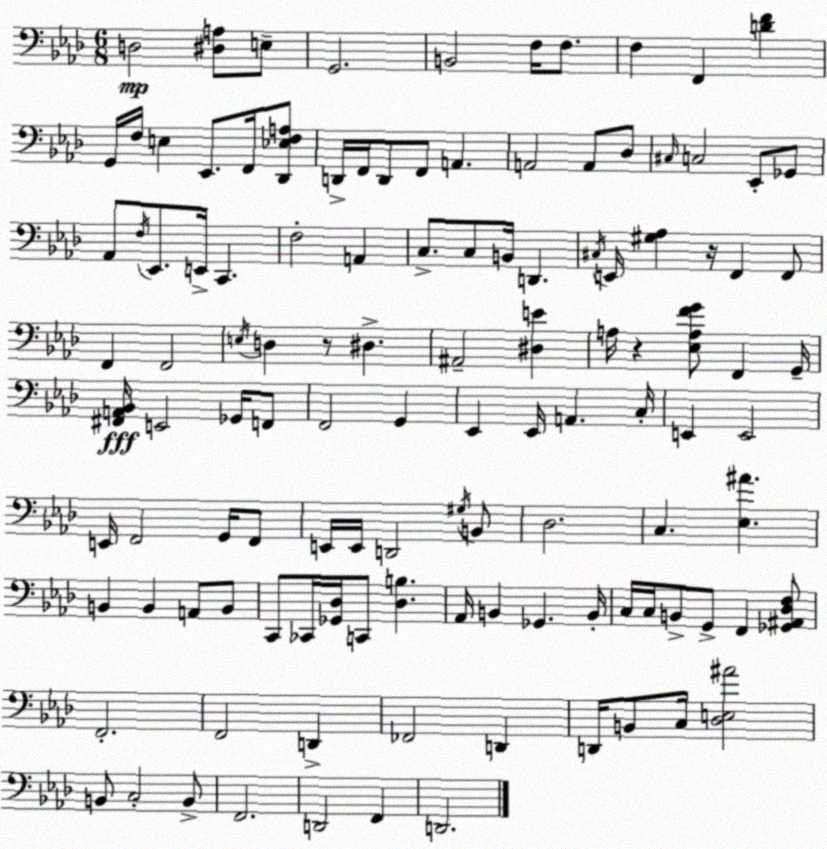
X:1
T:
M:6/8
L:1/8
K:Ab clef=bass
!mp!=D,4 [^D,=A,] !tenuto!=E, | G,,6 | =B,,4 F,/2 F,3/2 | F,2 F,,2 [=DF]2 |
G,,/2 F,/2 =E,2 _E,,3/2 F,,/2 [D,,_E,F,=A,] | !accent!=D,,/2 F,,/2 =D,, F,, =A,,3 | =A,,4 =A,, D, | {^C,/2} =C,4 .E,, _G,, |
A,, {/F,/2} E,,3/2 !accent!=E,,/2 C,,3 | .F,4 =A,,2 | !accent!C,3/2 C, =B,,/2 =D,,3 | {/^C,/2} =E,,/2 [^G,A,]2 z/2 F,,2 F,, |
F,,2 F,,4 | {/=E,/2} =D,2 z !accent!^D,3 | !tenuto!^A,,4 [^D,=E]2 | =A,/2 z2 [E,=A,FG] F,,2 !tenuto!G,,/2 |
!fff![^F,,=A,,B,,]/2 =E,,4 _G,,/2 =F,, | F,,4 G,,2 | E,,2 E,,/2 =A,,3 .C,/2 | =E,,2 =E,,4 |
=E,,/2 F,,4 G,,/2 F,, | =E,,/2 =E,,/2 =D,,4 {/^G,/2} =B,, | D,6 | C,3 [E,^A]3 |
=B,,2 =B,,2 =A,, =B,, | C,, _C,,/2 [_G,,D,]/2 =C,, [D,=B,]3 | A,,/2 =B,,2 _G,,3 .=B,,/2 | C,/2 C,/2 !accent!=B,, !accent!G,, F,,2 [_G,,^A,,D,F,] |
.F,,6 | F,,4 !accent!=D,,2 | _F,,4 =D,,2 | =D,,/2 =B,, C,/2 [_D,=E,^A]4 |
=B,, .C,4 !accent!=B,, | F,,6 | =D,,4 F,,2 | =D,,6 |]